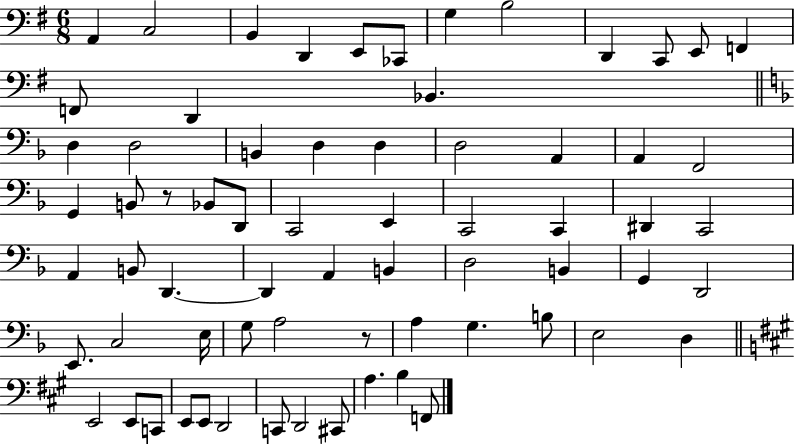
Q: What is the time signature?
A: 6/8